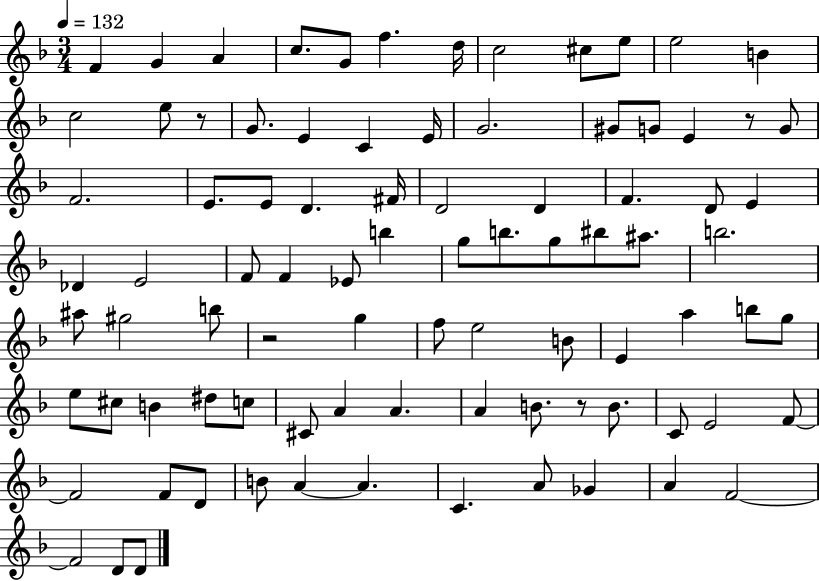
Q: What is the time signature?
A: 3/4